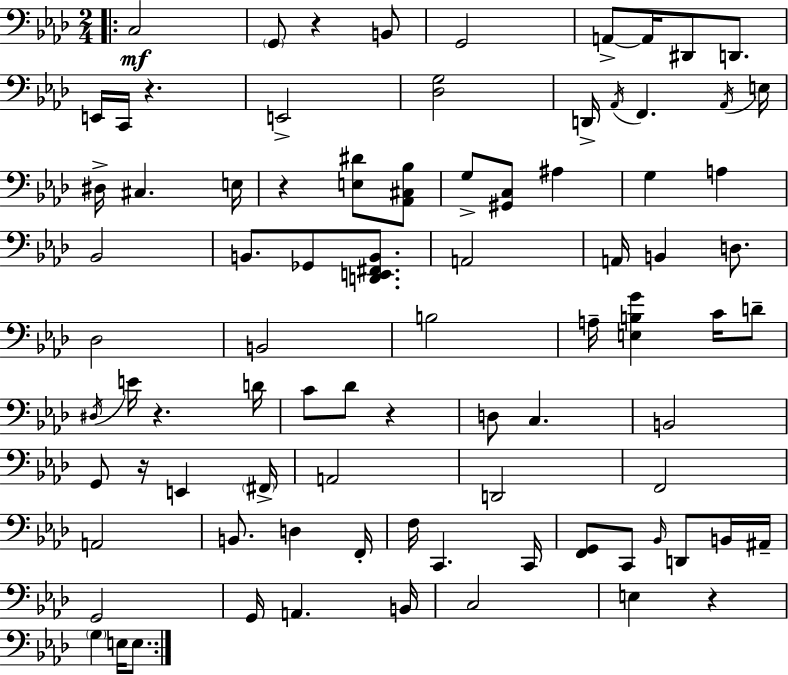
X:1
T:
M:2/4
L:1/8
K:Fm clef=bass
|: !mf!C,4 | G,, z2 =B,, | G,,4 | !accent!=A,,- =A,,/2 ^D,, =D,,3/2 |
=E,,/2 C,,/2 z3 | !accent!=E,,4 | [D,G,]4 | !accent!=D,,/2 {/A,,/2} F,,3 {/A,,/2} =E,/2 |
!accent!^D,/2 ^C,3 =E,/2 | z2 [=E,^D] [A,,^C,B,] | !accent!G, [^G,,C,] ^A,2 | G,2 =A,2 |
B,,4 | =B,,3/2 _G,, [=D,,=E,,^F,,=B,,]3/2 | =A,,4 | =A,,/2 =B,,2 =D,3/2 |
D,4 | =B,,4 | =B,4 | !tenuto!=A,/2 [=E,=B,G]2 C/2 !tenuto!=D |
{/^D,/2} =E/2 z3 =D/2 | C D z2 | =D, C,3 | =B,,4 |
G,, z/2 =E,,2 !accent!^F,,/2 | =A,,4 | =D,,4 | F,,4 |
=A,,4 | =B,,3/2 =D,2 .F,,/2 | F,/2 C,,3 C,,/2 | [F,,G,,] C,, {B,,/2} =D,, =B,,/2 !tenuto!^A,,/2 |
G,,4 | G,,/2 =A,,3 =B,,/2 | C,4 | =E,2 z2 |
G,2 =E,/2 =E,3/2 :|